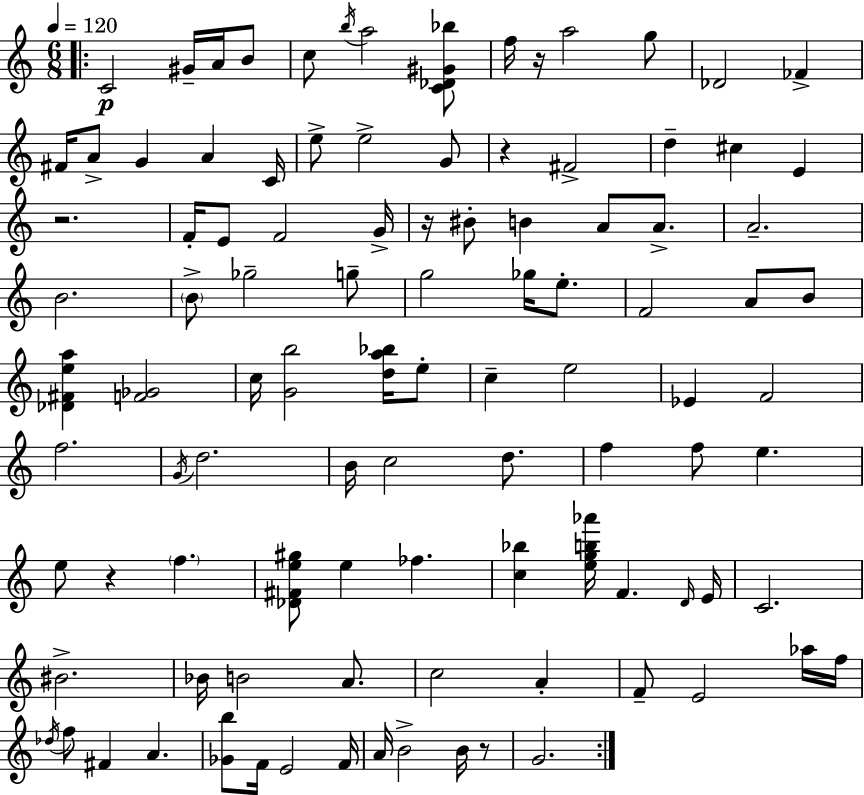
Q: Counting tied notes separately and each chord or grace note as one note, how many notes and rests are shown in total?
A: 102